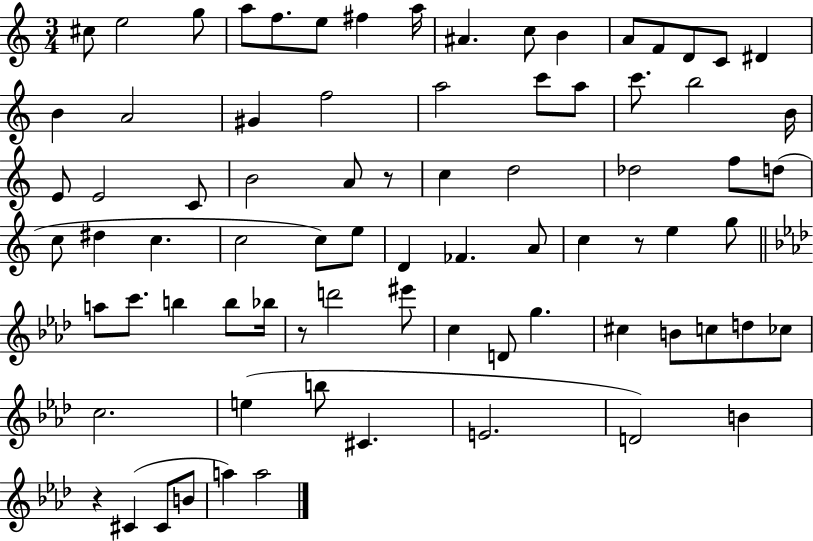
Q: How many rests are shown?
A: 4